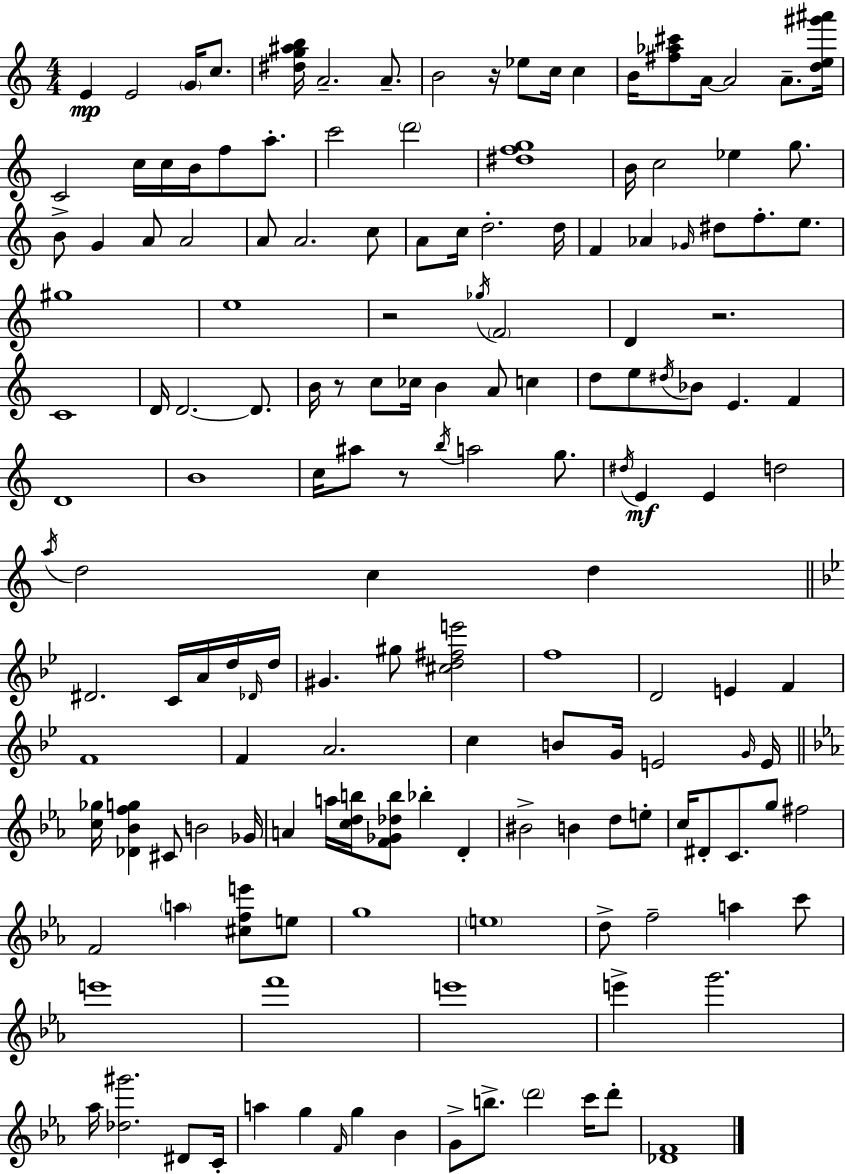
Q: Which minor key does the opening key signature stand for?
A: A minor